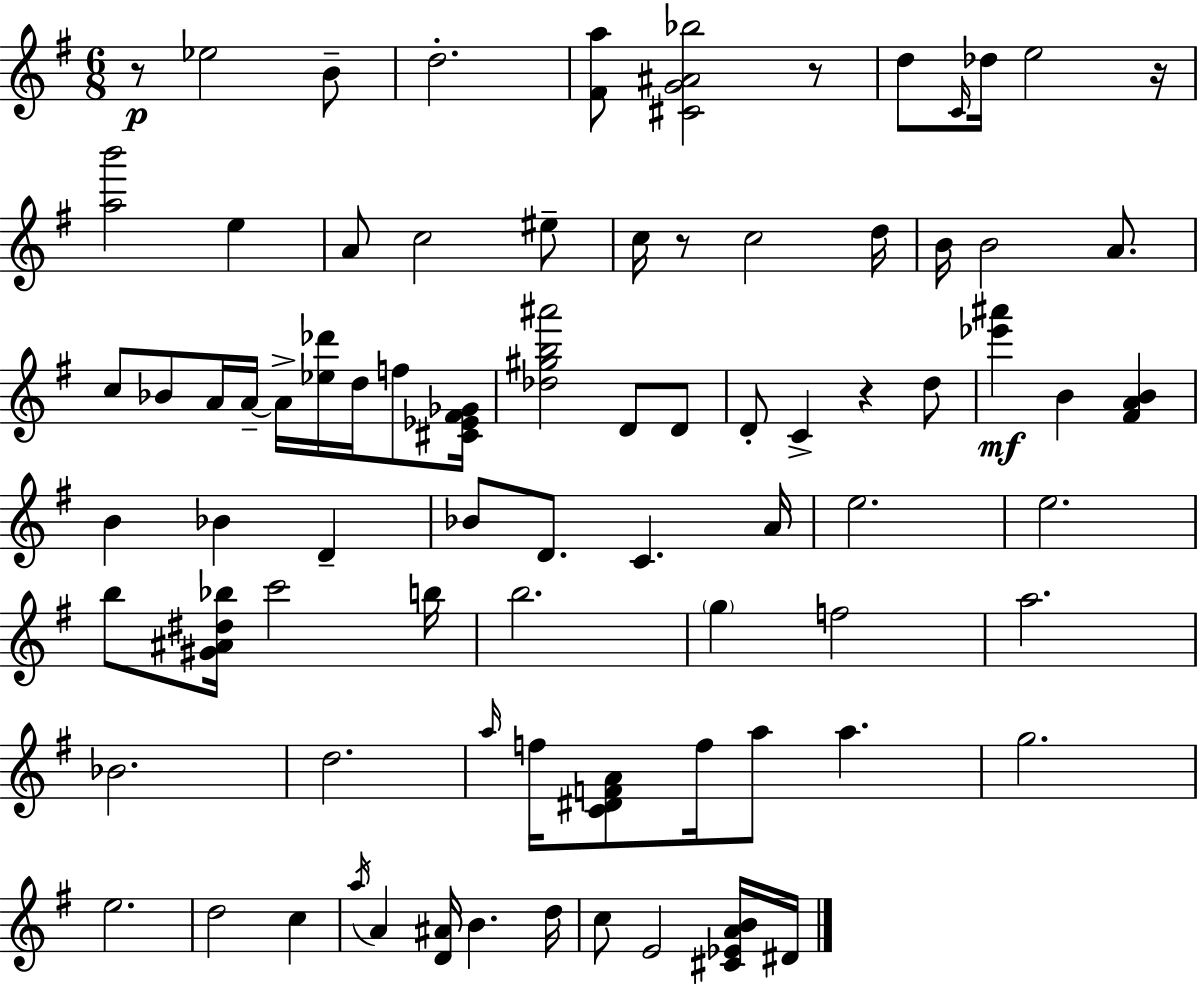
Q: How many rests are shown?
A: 5